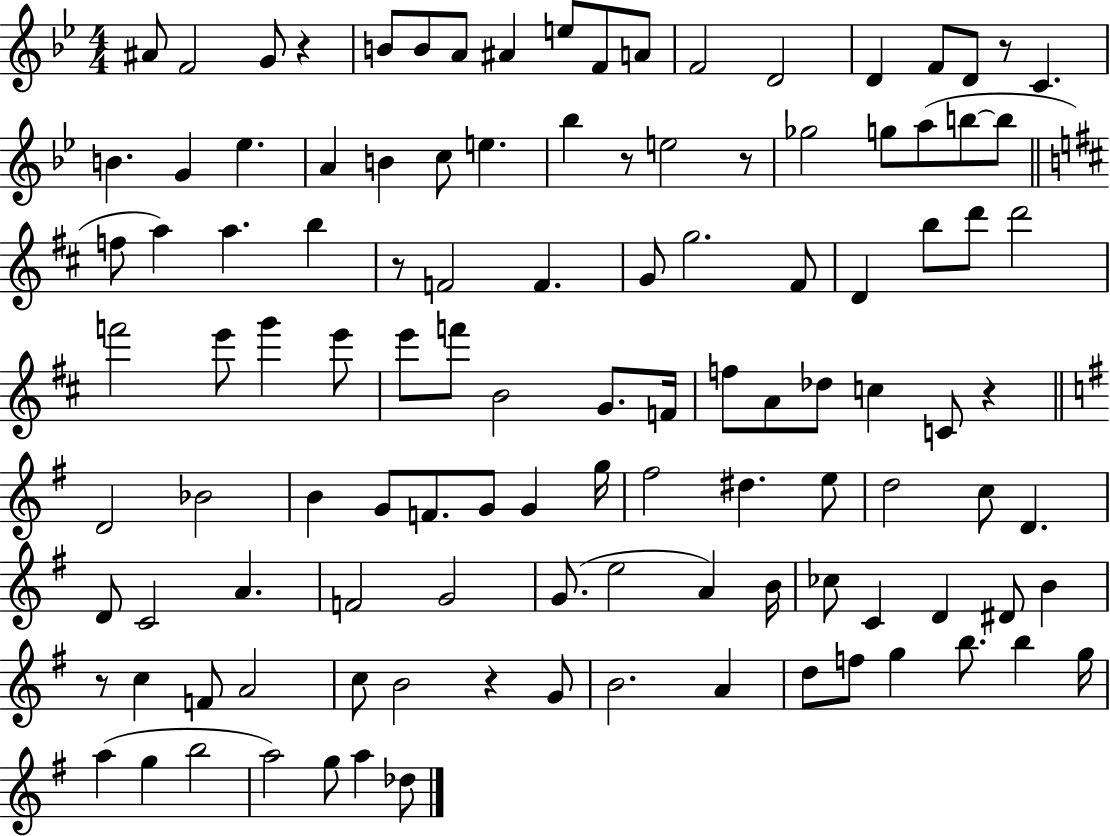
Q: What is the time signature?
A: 4/4